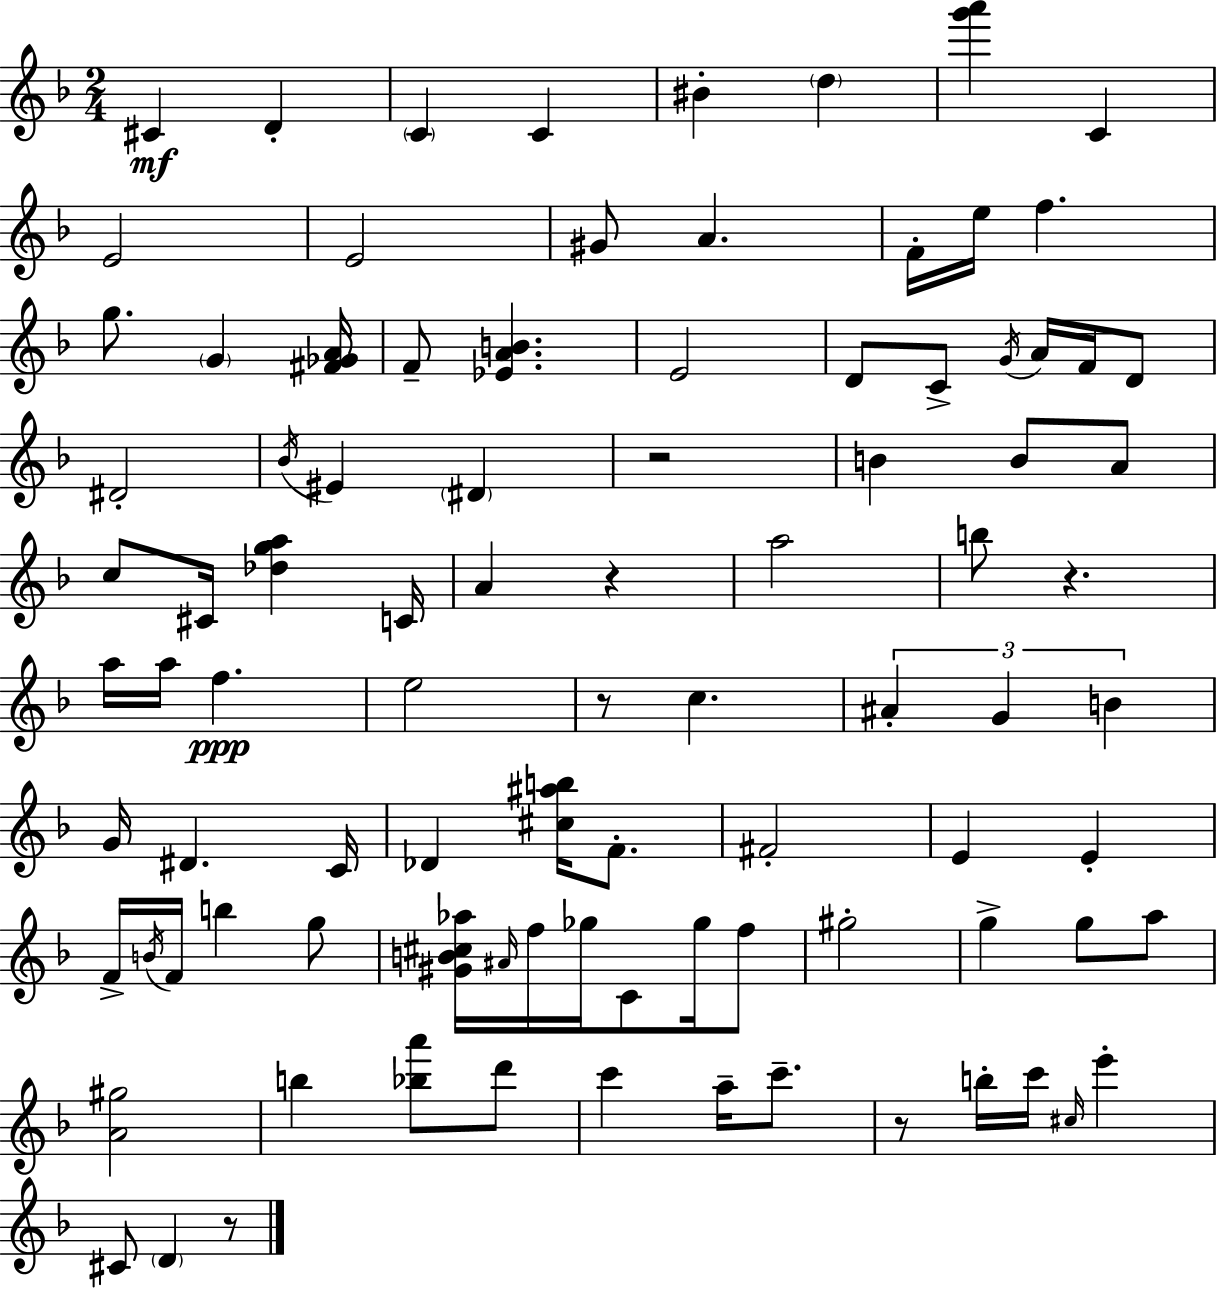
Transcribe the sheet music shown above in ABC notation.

X:1
T:
M:2/4
L:1/8
K:Dm
!mf!^C2 .D2 | C2 C2 | .^B2 d2 | [g'a']2 C2 |
E4 | E4 | ^G A3 | .F/2 e/2 f3 |
g3/2 G2 [^F_GA]/2 | !tenuto!F [_EA=B]3 | E4 | D !accent!C {/G/2} A/2 F/2 D |
.^D4 | {/B/2} ^E2 ^D2 | z4 | =B2 =B A |
c ^C/2 [_dga]2 =C/2 | A2 z2 | a4 | =b z3 |
a/2 a/2 !ppp!f3 | e4 | z c3 | (3.^A2 G2 =B2 |
G/2 ^D3 C/2 | _D2 [^c^a=b]/2 .F3/2 | .^F4 | E2 .E2 |
!accent!F/2 {/=B/2} F/2 =b2 g | [^G=B^c_a]/2 {^A/2} f/2 _g/2 =C _g/2 f | .^g4 | !accent!g2 g a |
[A^g]4 | =b2 [_ba'] d' | c'2 !tenuto!a/2 !tenuto!c'3/2 | z .=b/2 c'/2 {^c/2} .e'2 |
^C D2 z |]